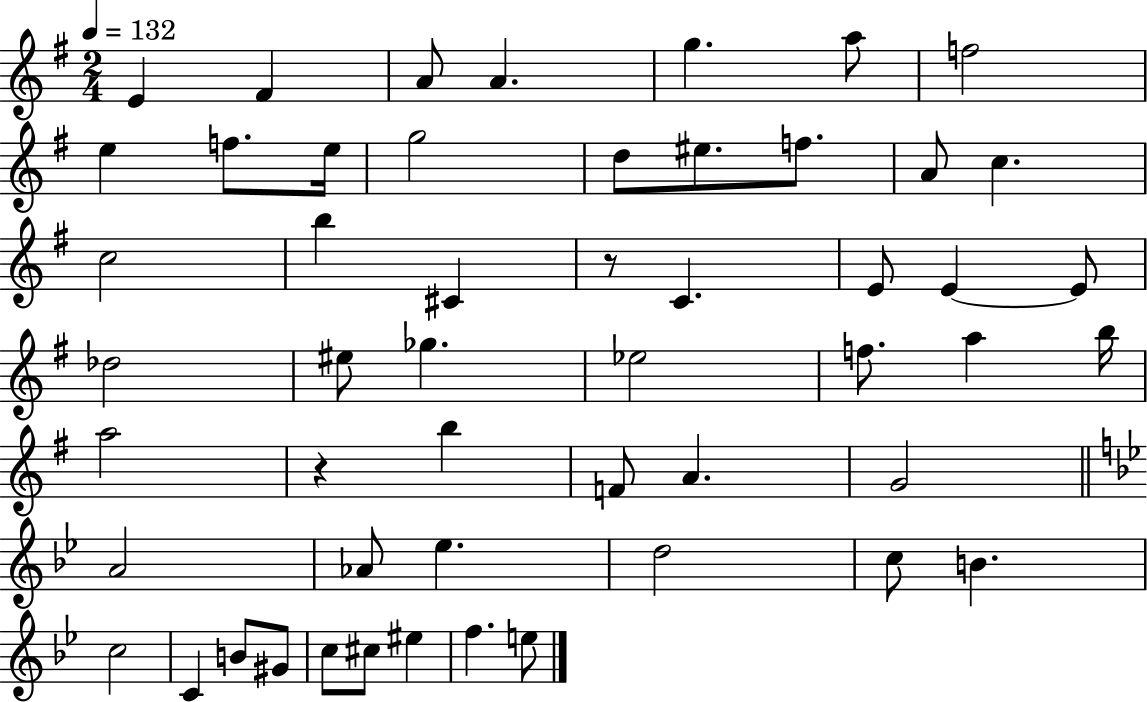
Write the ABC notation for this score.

X:1
T:
M:2/4
L:1/8
Q:1/4=132
K:G
E2 F2 | A A3 | g3 a | =f4 |
e2 =f3/2 e/2 | g4 | d ^e3/2 =f3/2 | A c3 |
c4 | b2 ^C2 | z C3 | E E2- E |
_d4 | ^e _g3 | _e4 | =f3/2 a2 b/2 |
a4 | z2 b2 | =F A3 | G4 ||
K:Gm
A4 | _A e3 | d4 | c =B3 |
c4 | C2 =B ^G | c ^c ^e2 | f3 =e |]